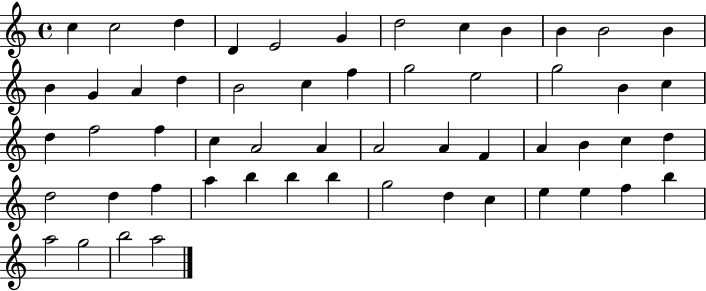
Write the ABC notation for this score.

X:1
T:
M:C
L:1/8
K:C
c2 c4 d2 | D2 E4 G2 | d4 c2 B2 | B2 B4 B2 |
B2 G2 A2 d2 | B4 c2 f2 | g4 e4 | g4 B2 c2 |
d2 f4 f2 | c2 A4 A2 | A4 A2 F2 | A2 B2 c2 d2 |
d4 d2 f2 | a2 b2 b2 b2 | g4 d2 c2 | e2 e2 f2 b2 |
a4 g4 | b4 a4 |]